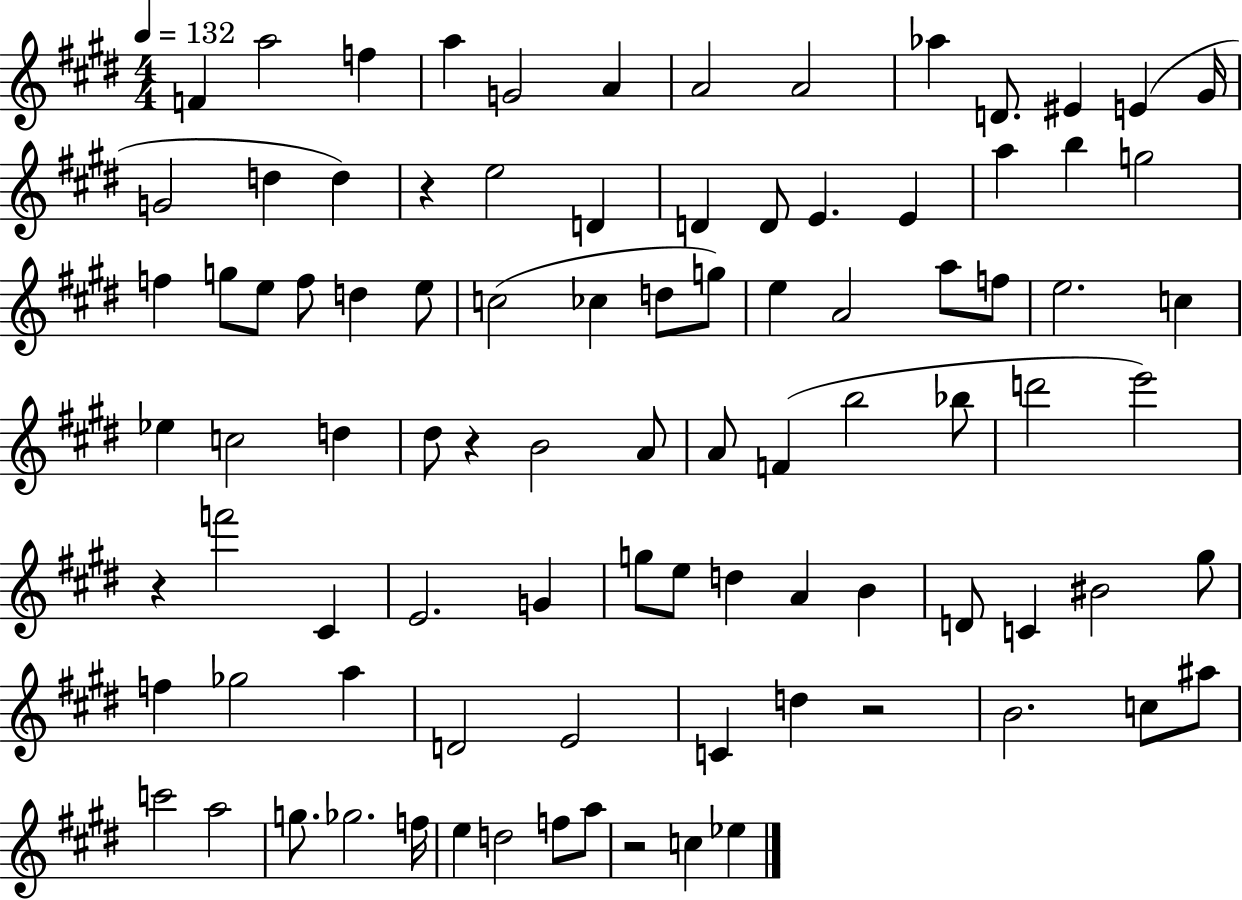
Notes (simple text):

F4/q A5/h F5/q A5/q G4/h A4/q A4/h A4/h Ab5/q D4/e. E#4/q E4/q G#4/s G4/h D5/q D5/q R/q E5/h D4/q D4/q D4/e E4/q. E4/q A5/q B5/q G5/h F5/q G5/e E5/e F5/e D5/q E5/e C5/h Cb5/q D5/e G5/e E5/q A4/h A5/e F5/e E5/h. C5/q Eb5/q C5/h D5/q D#5/e R/q B4/h A4/e A4/e F4/q B5/h Bb5/e D6/h E6/h R/q F6/h C#4/q E4/h. G4/q G5/e E5/e D5/q A4/q B4/q D4/e C4/q B#4/h G#5/e F5/q Gb5/h A5/q D4/h E4/h C4/q D5/q R/h B4/h. C5/e A#5/e C6/h A5/h G5/e. Gb5/h. F5/s E5/q D5/h F5/e A5/e R/h C5/q Eb5/q